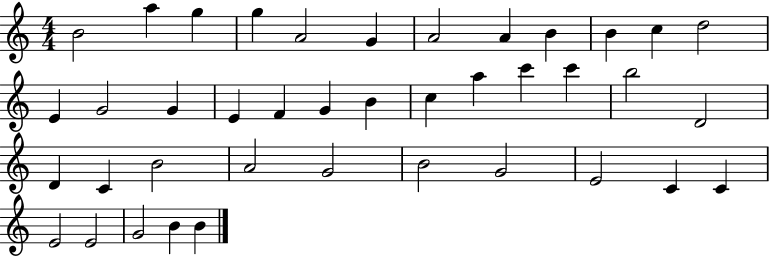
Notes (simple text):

B4/h A5/q G5/q G5/q A4/h G4/q A4/h A4/q B4/q B4/q C5/q D5/h E4/q G4/h G4/q E4/q F4/q G4/q B4/q C5/q A5/q C6/q C6/q B5/h D4/h D4/q C4/q B4/h A4/h G4/h B4/h G4/h E4/h C4/q C4/q E4/h E4/h G4/h B4/q B4/q